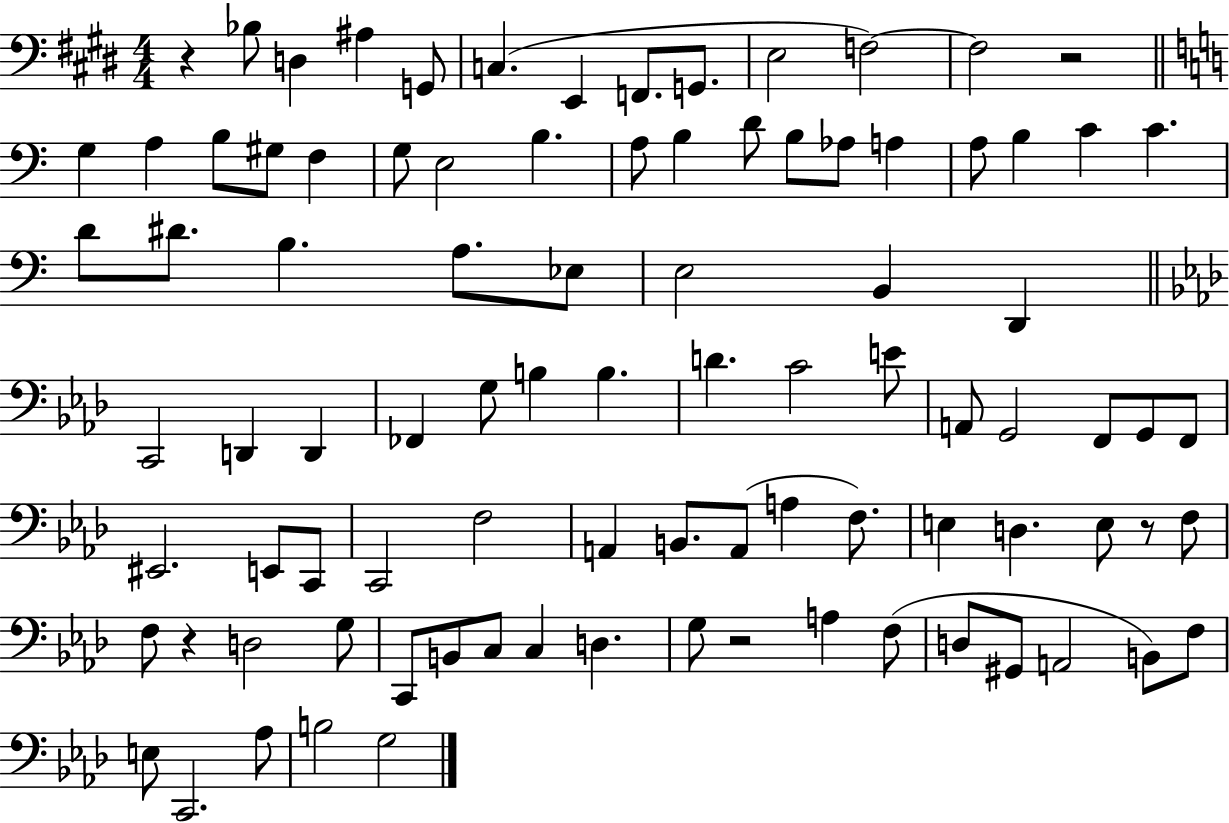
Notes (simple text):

R/q Bb3/e D3/q A#3/q G2/e C3/q. E2/q F2/e. G2/e. E3/h F3/h F3/h R/h G3/q A3/q B3/e G#3/e F3/q G3/e E3/h B3/q. A3/e B3/q D4/e B3/e Ab3/e A3/q A3/e B3/q C4/q C4/q. D4/e D#4/e. B3/q. A3/e. Eb3/e E3/h B2/q D2/q C2/h D2/q D2/q Fb2/q G3/e B3/q B3/q. D4/q. C4/h E4/e A2/e G2/h F2/e G2/e F2/e E#2/h. E2/e C2/e C2/h F3/h A2/q B2/e. A2/e A3/q F3/e. E3/q D3/q. E3/e R/e F3/e F3/e R/q D3/h G3/e C2/e B2/e C3/e C3/q D3/q. G3/e R/h A3/q F3/e D3/e G#2/e A2/h B2/e F3/e E3/e C2/h. Ab3/e B3/h G3/h